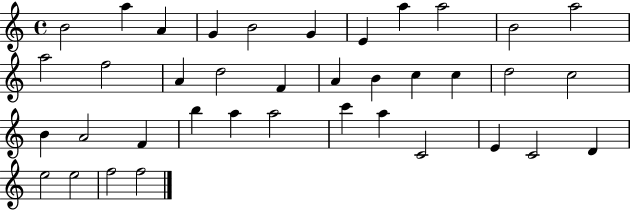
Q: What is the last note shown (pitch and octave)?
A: F5